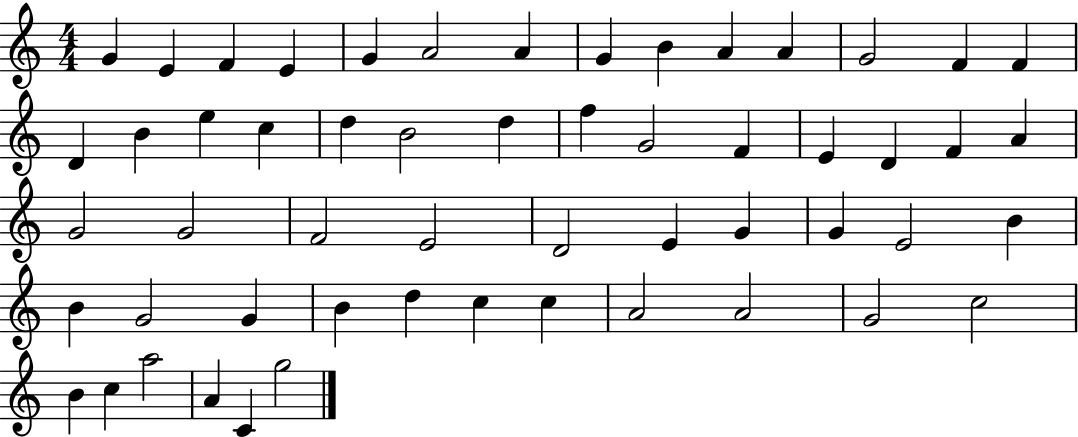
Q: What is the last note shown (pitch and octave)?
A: G5